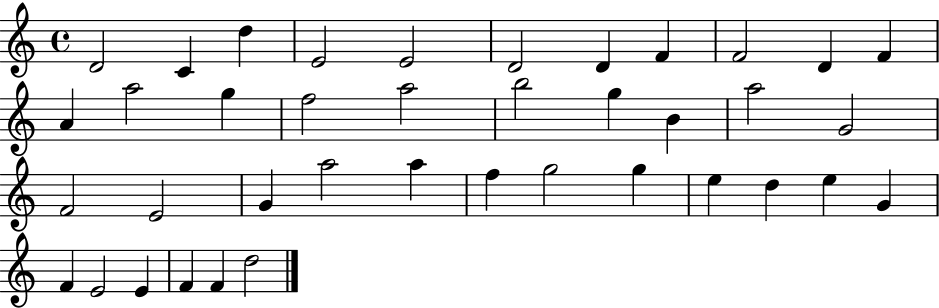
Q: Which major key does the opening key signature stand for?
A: C major